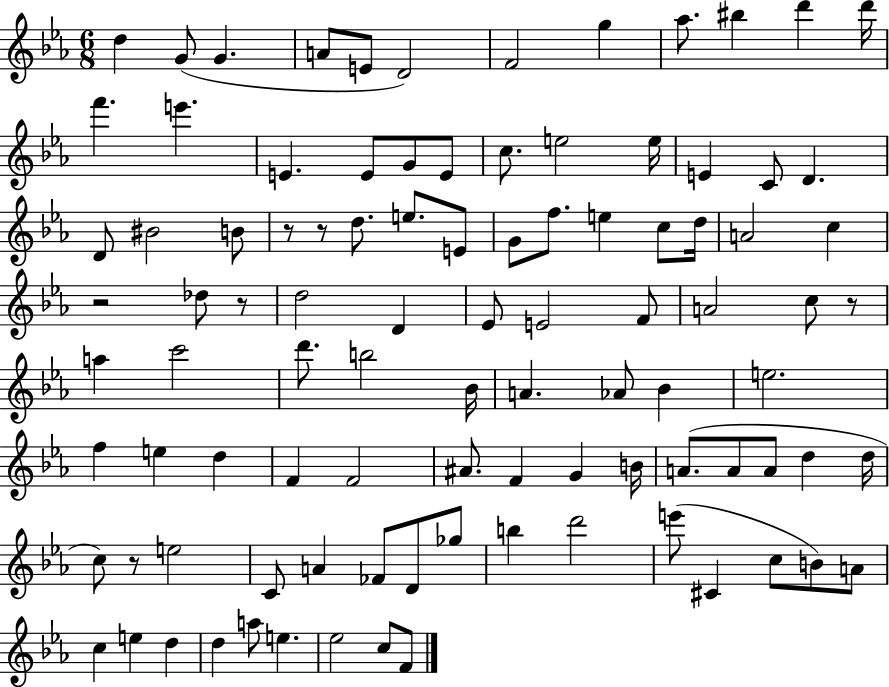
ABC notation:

X:1
T:
M:6/8
L:1/8
K:Eb
d2 (G G3 | =A =E D4) | F4 g2 | a3/2 ^b2 d'2 d'/2 |
f'3 =e'3 | =E3 =E G =E | c3/2 =e4 =e/2 | =E2 C D3 |
D ^B4 =B | z z d3/2 =e3/2 =E | G f3/2 =e2 c d/2 | =A4 c2 |
z4 _d z | d4 D2 | E =E4 F | =A4 c z |
=a2 c'4 | d'3/2 =b4 _B/2 | =A3 _A B2 | =e6 |
f2 =e2 d2 | F2 F4 | ^A3/2 F2 G2 =B/2 | (=A3/2 =A =A d2 d/2 |
c) z =e4 | C =A2 _F D _g | =b2 d'4 | (=e' ^C2 =c =B) =A |
c2 =e2 d2 | d2 =a =e3 | e4 c F |]